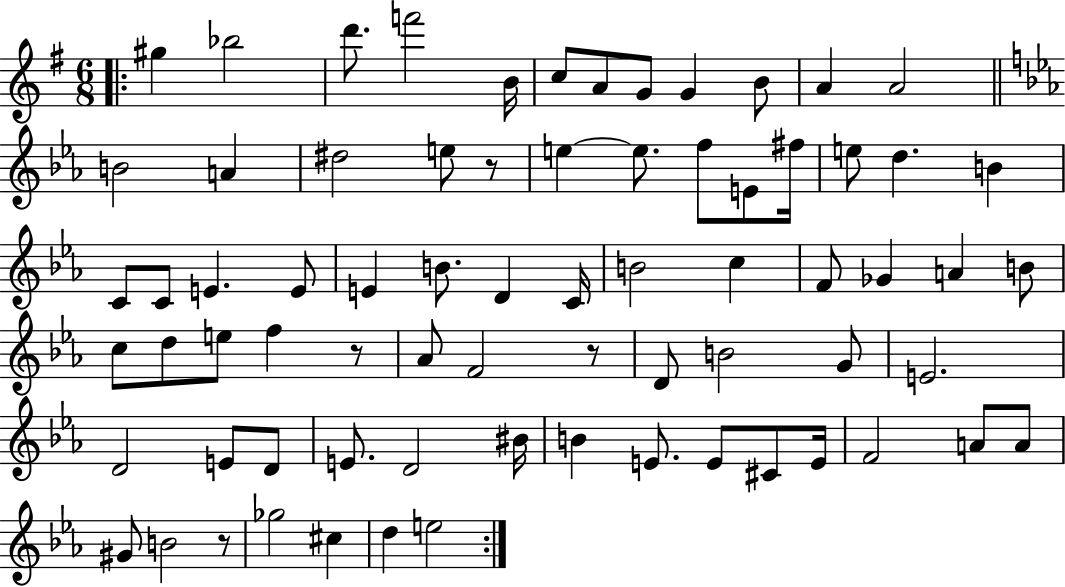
{
  \clef treble
  \numericTimeSignature
  \time 6/8
  \key g \major
  \repeat volta 2 { \bar ".|:" gis''4 bes''2 | d'''8. f'''2 b'16 | c''8 a'8 g'8 g'4 b'8 | a'4 a'2 | \break \bar "||" \break \key ees \major b'2 a'4 | dis''2 e''8 r8 | e''4~ e''8. f''8 e'8 fis''16 | e''8 d''4. b'4 | \break c'8 c'8 e'4. e'8 | e'4 b'8. d'4 c'16 | b'2 c''4 | f'8 ges'4 a'4 b'8 | \break c''8 d''8 e''8 f''4 r8 | aes'8 f'2 r8 | d'8 b'2 g'8 | e'2. | \break d'2 e'8 d'8 | e'8. d'2 bis'16 | b'4 e'8. e'8 cis'8 e'16 | f'2 a'8 a'8 | \break gis'8 b'2 r8 | ges''2 cis''4 | d''4 e''2 | }
}